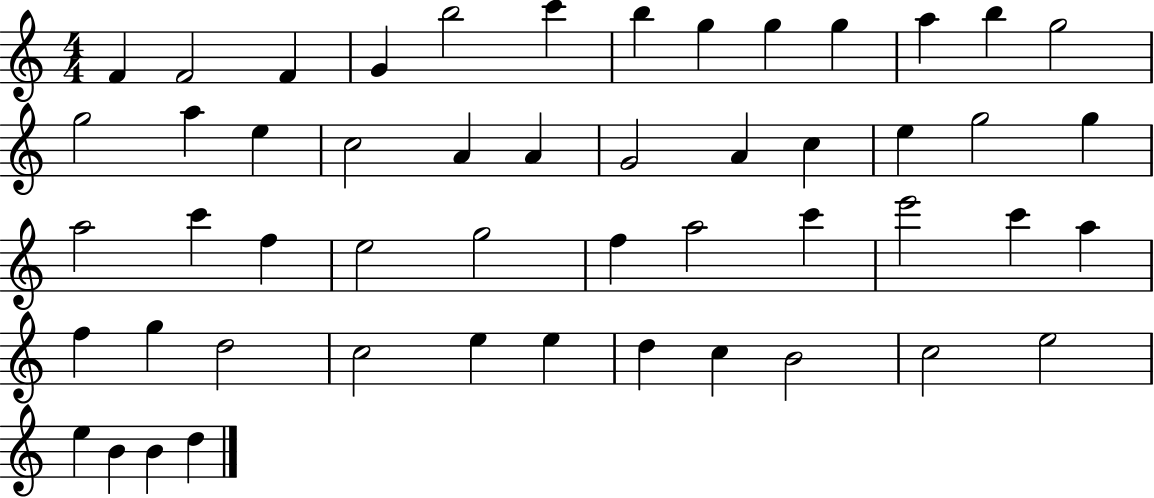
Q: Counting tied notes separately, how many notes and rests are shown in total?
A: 51